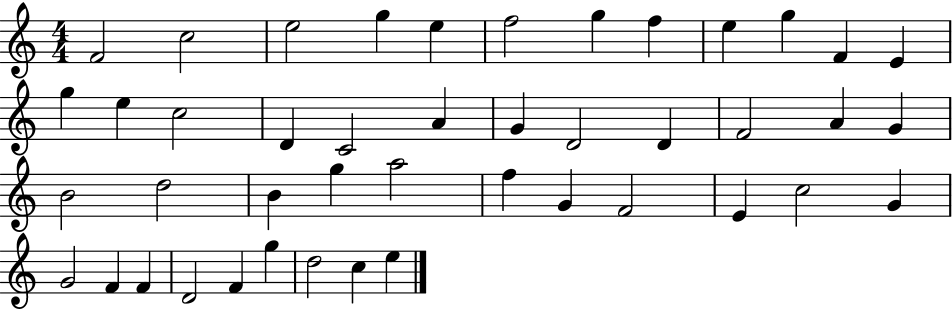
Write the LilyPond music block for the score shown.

{
  \clef treble
  \numericTimeSignature
  \time 4/4
  \key c \major
  f'2 c''2 | e''2 g''4 e''4 | f''2 g''4 f''4 | e''4 g''4 f'4 e'4 | \break g''4 e''4 c''2 | d'4 c'2 a'4 | g'4 d'2 d'4 | f'2 a'4 g'4 | \break b'2 d''2 | b'4 g''4 a''2 | f''4 g'4 f'2 | e'4 c''2 g'4 | \break g'2 f'4 f'4 | d'2 f'4 g''4 | d''2 c''4 e''4 | \bar "|."
}